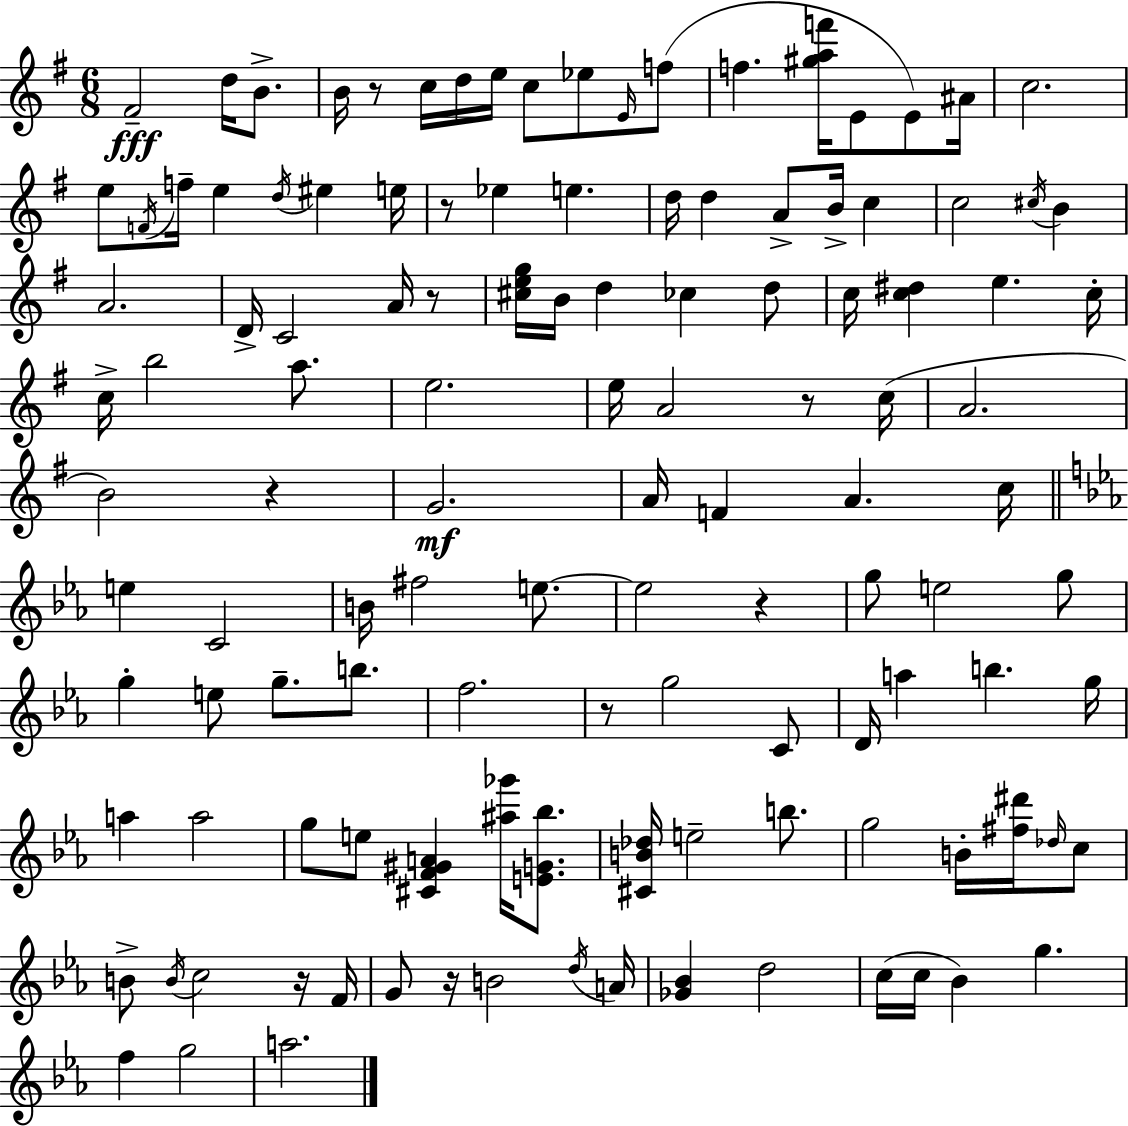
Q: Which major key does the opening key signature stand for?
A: G major